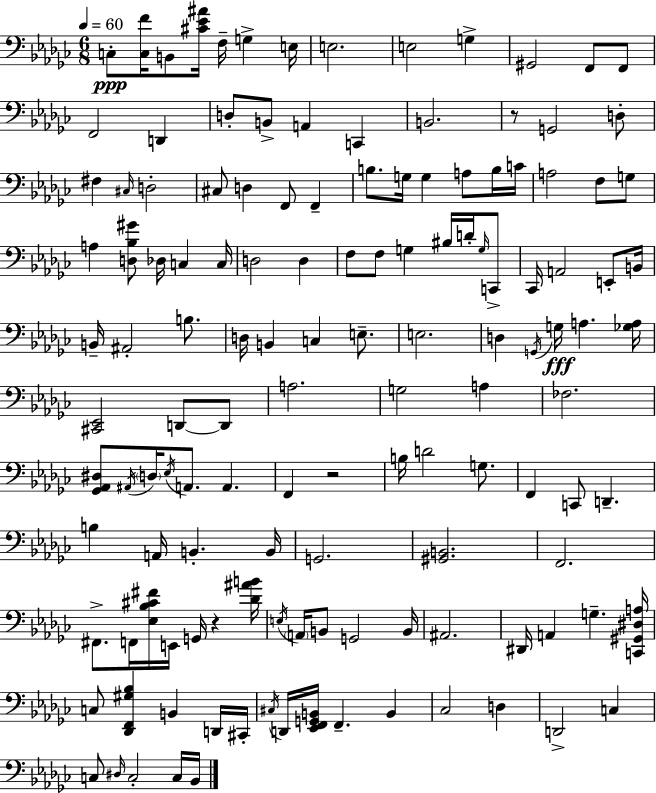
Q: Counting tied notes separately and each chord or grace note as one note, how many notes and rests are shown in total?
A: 134